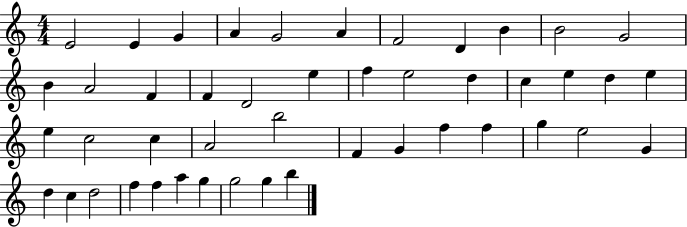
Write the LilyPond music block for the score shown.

{
  \clef treble
  \numericTimeSignature
  \time 4/4
  \key c \major
  e'2 e'4 g'4 | a'4 g'2 a'4 | f'2 d'4 b'4 | b'2 g'2 | \break b'4 a'2 f'4 | f'4 d'2 e''4 | f''4 e''2 d''4 | c''4 e''4 d''4 e''4 | \break e''4 c''2 c''4 | a'2 b''2 | f'4 g'4 f''4 f''4 | g''4 e''2 g'4 | \break d''4 c''4 d''2 | f''4 f''4 a''4 g''4 | g''2 g''4 b''4 | \bar "|."
}